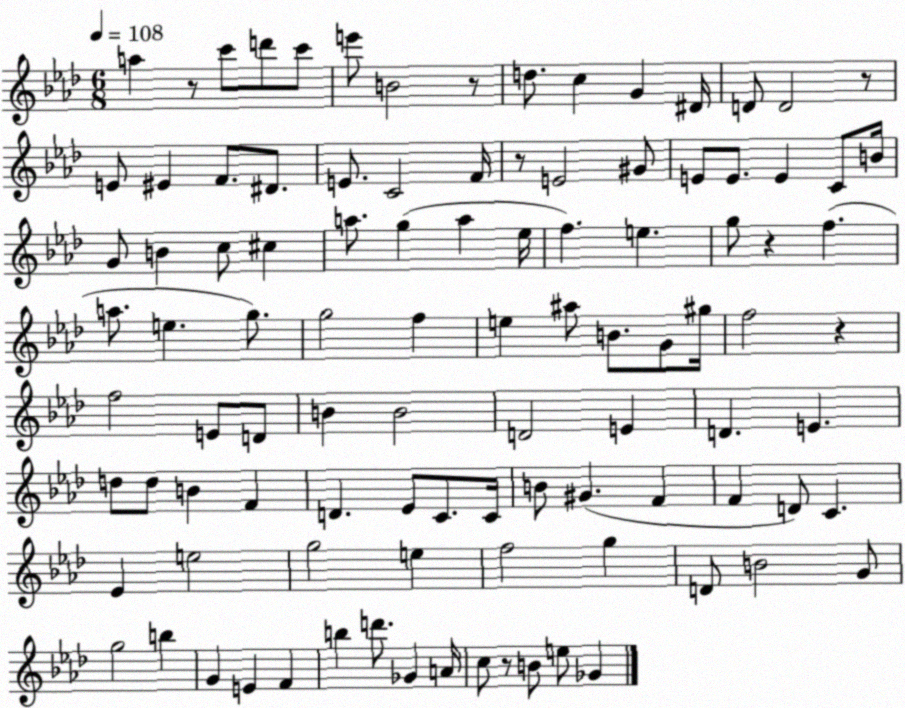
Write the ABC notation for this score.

X:1
T:
M:6/8
L:1/8
Q:1/4=108
K:Ab
=a2 z c' =d' c' | =e' =B4 z | =d3/2 c2 G2 ^D/2 | =D =D4 z |
=E ^E2 F3/2 ^D3/2 | =E3/2 C4 F/2 | z =E4 ^G | =E =E3/2 =E2 C =B/2 |
G =B2 c ^c2 | =a3/2 (g2 =a2 e/2 | f3) =e3 | g z2 (f3 |
=a3/2 =e3 g3/2) | g4 f2 | =e2 ^a =B3/2 G ^g/2 | f4 z2 |
f4 =E =D | =B2 =B4 | =D4 =E2 | =D3 =E3 |
=d =d =B2 F2 | =D3 E C3/2 C/2 | =B (^G3 F2 | F2 =D) C3 |
E2 =e4 | g4 =e2 | f4 g2 | =D =B4 G |
g4 =b2 | G2 =E2 F2 | =b2 =d'3/2 _G2 =A/2 | c z =B =e _G2 |]